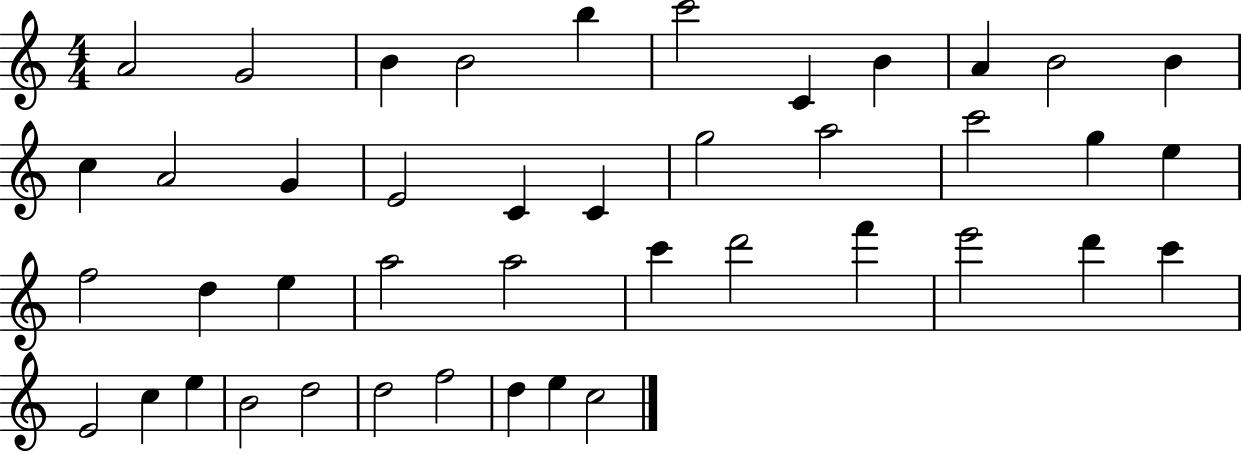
A4/h G4/h B4/q B4/h B5/q C6/h C4/q B4/q A4/q B4/h B4/q C5/q A4/h G4/q E4/h C4/q C4/q G5/h A5/h C6/h G5/q E5/q F5/h D5/q E5/q A5/h A5/h C6/q D6/h F6/q E6/h D6/q C6/q E4/h C5/q E5/q B4/h D5/h D5/h F5/h D5/q E5/q C5/h